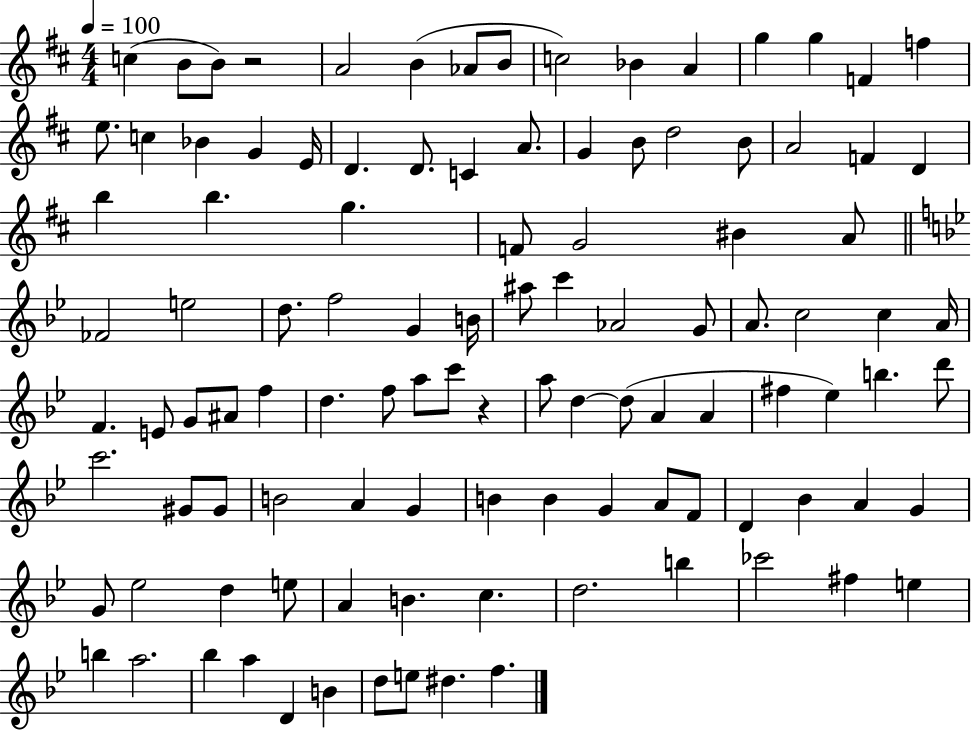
{
  \clef treble
  \numericTimeSignature
  \time 4/4
  \key d \major
  \tempo 4 = 100
  c''4( b'8 b'8) r2 | a'2 b'4( aes'8 b'8 | c''2) bes'4 a'4 | g''4 g''4 f'4 f''4 | \break e''8. c''4 bes'4 g'4 e'16 | d'4. d'8. c'4 a'8. | g'4 b'8 d''2 b'8 | a'2 f'4 d'4 | \break b''4 b''4. g''4. | f'8 g'2 bis'4 a'8 | \bar "||" \break \key bes \major fes'2 e''2 | d''8. f''2 g'4 b'16 | ais''8 c'''4 aes'2 g'8 | a'8. c''2 c''4 a'16 | \break f'4. e'8 g'8 ais'8 f''4 | d''4. f''8 a''8 c'''8 r4 | a''8 d''4~ d''8( a'4 a'4 | fis''4 ees''4) b''4. d'''8 | \break c'''2. gis'8 gis'8 | b'2 a'4 g'4 | b'4 b'4 g'4 a'8 f'8 | d'4 bes'4 a'4 g'4 | \break g'8 ees''2 d''4 e''8 | a'4 b'4. c''4. | d''2. b''4 | ces'''2 fis''4 e''4 | \break b''4 a''2. | bes''4 a''4 d'4 b'4 | d''8 e''8 dis''4. f''4. | \bar "|."
}